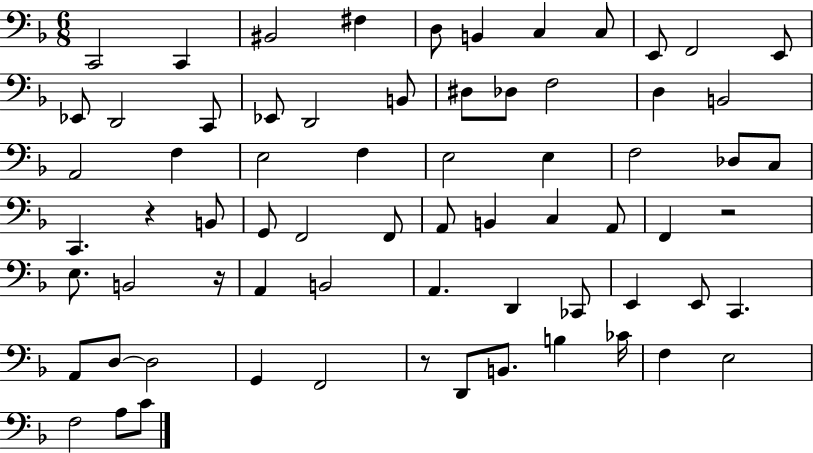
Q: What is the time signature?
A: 6/8